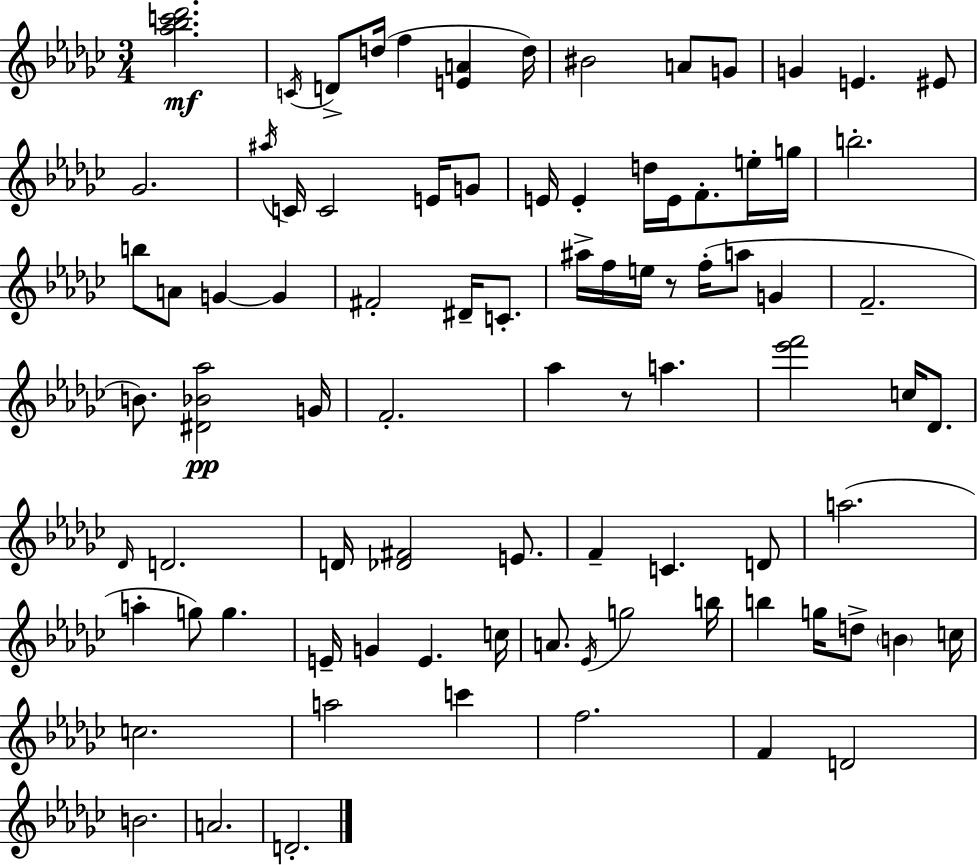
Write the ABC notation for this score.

X:1
T:
M:3/4
L:1/8
K:Ebm
!mf![ab=c'd']6 | {/=C/2} !accent!=D (=d/2 f2 [=E=A]2 =d/2) | ^B4 =A =G | =G2 =E3 ^E |
G6 | {/^a/2} =C/2 =C4 =E/2 =G | =E/2 .=E2 =d/2 =E/2 .F3/2 .=e/2 =g/2 | .=b6 |
=b =A =G2- =G2 | .^F4 !tenuto!^D/2 .=C3/2 | !accent!^a/2 f/2 =e/2 z (.f/2 =a =G2 | !tenuto!F6 |
=B3/2) !pp![^D_Ba]4 =G/2 | .F6 | a2 z =a3 | [e'f']4 =c/2 D3/2 |
{D/2} =D6 | =D/2 [_D^F]4 =E3/2 | !tenuto!F2 =C3 =D | (=a6 |
.=a2 =g) =g3 | !tenuto!=E/2 =G2 =E3 =c/2 | =A3/2 {/E/2} =g4 =b/2 | =b2 =g/2 !accent!=d =B2 =c/2 |
=c6 | =a4 =c'2 | f6 | F2 =D4 |
=B6 | =A6 | .=D6 |]